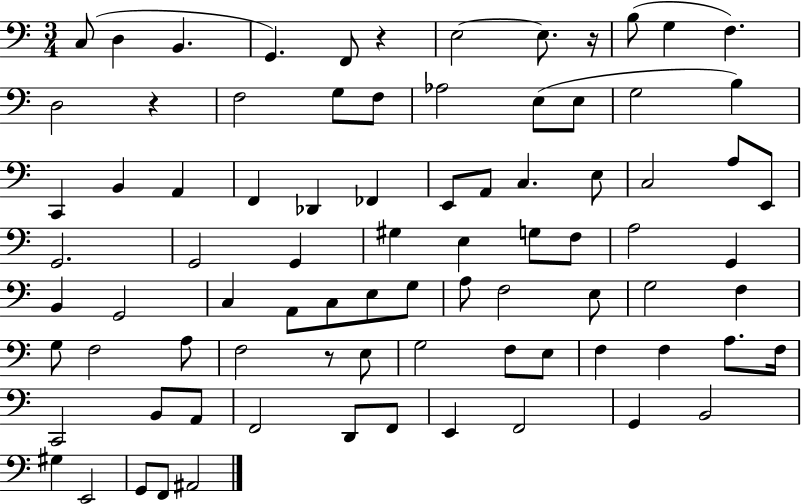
{
  \clef bass
  \numericTimeSignature
  \time 3/4
  \key c \major
  c8( d4 b,4. | g,4.) f,8 r4 | e2~ e8. r16 | b8( g4 f4.) | \break d2 r4 | f2 g8 f8 | aes2 e8( e8 | g2 b4) | \break c,4 b,4 a,4 | f,4 des,4 fes,4 | e,8 a,8 c4. e8 | c2 a8 e,8 | \break g,2. | g,2 g,4 | gis4 e4 g8 f8 | a2 g,4 | \break b,4 g,2 | c4 a,8 c8 e8 g8 | a8 f2 e8 | g2 f4 | \break g8 f2 a8 | f2 r8 e8 | g2 f8 e8 | f4 f4 a8. f16 | \break c,2 b,8 a,8 | f,2 d,8 f,8 | e,4 f,2 | g,4 b,2 | \break gis4 e,2 | g,8 f,8 ais,2 | \bar "|."
}